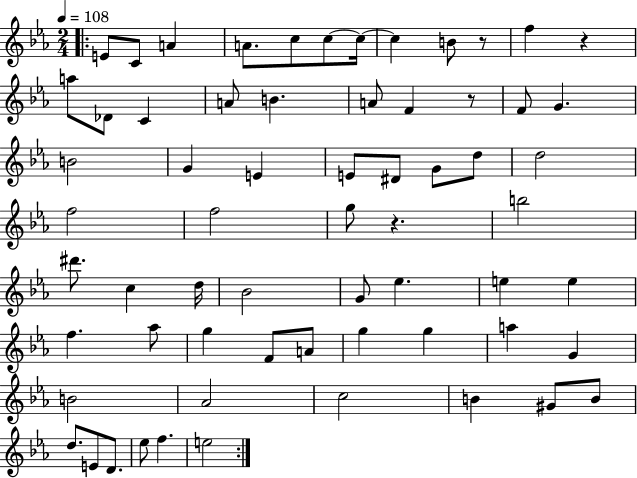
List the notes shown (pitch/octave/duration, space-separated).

E4/e C4/e A4/q A4/e. C5/e C5/e C5/s C5/q B4/e R/e F5/q R/q A5/e Db4/e C4/q A4/e B4/q. A4/e F4/q R/e F4/e G4/q. B4/h G4/q E4/q E4/e D#4/e G4/e D5/e D5/h F5/h F5/h G5/e R/q. B5/h D#6/e. C5/q D5/s Bb4/h G4/e Eb5/q. E5/q E5/q F5/q. Ab5/e G5/q F4/e A4/e G5/q G5/q A5/q G4/q B4/h Ab4/h C5/h B4/q G#4/e B4/e D5/e. E4/e D4/e. Eb5/e F5/q. E5/h